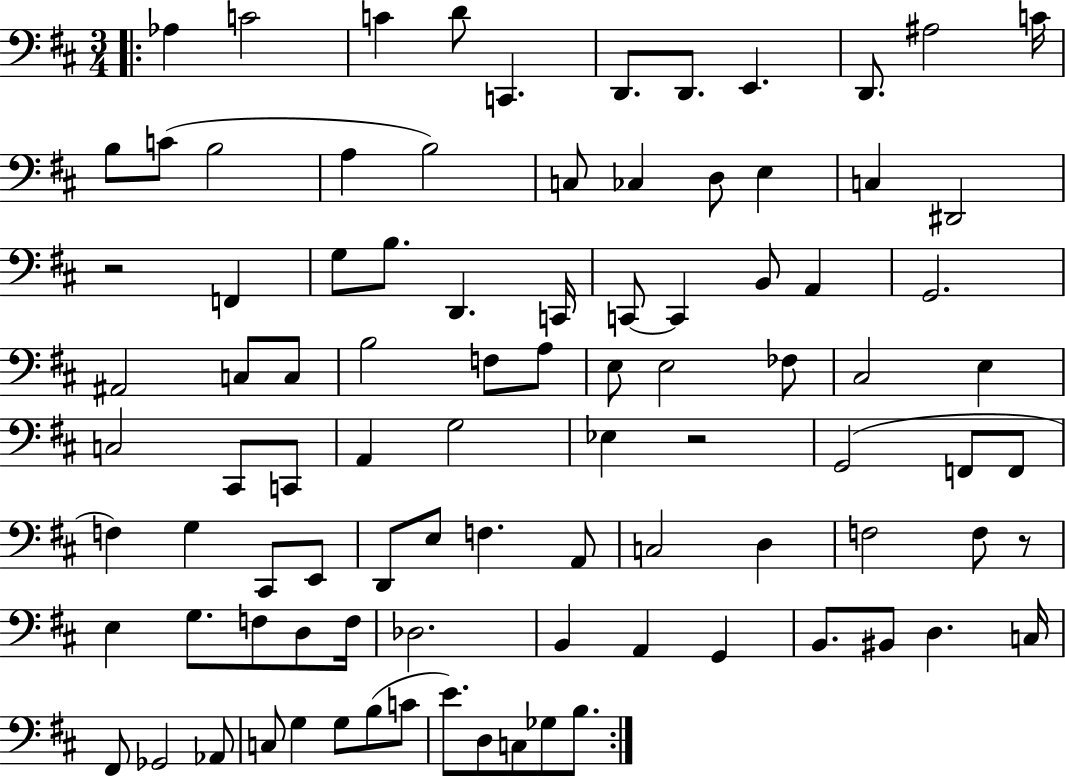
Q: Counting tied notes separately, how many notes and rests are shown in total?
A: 93